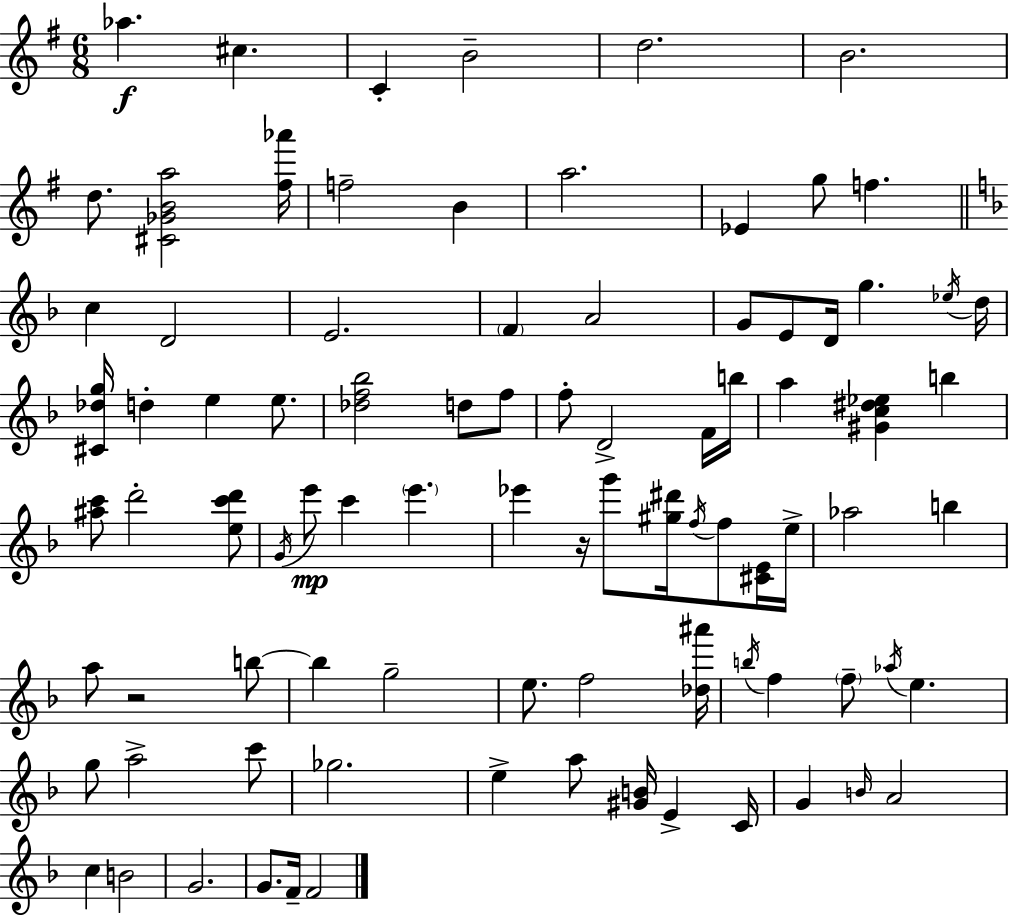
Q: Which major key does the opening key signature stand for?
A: G major